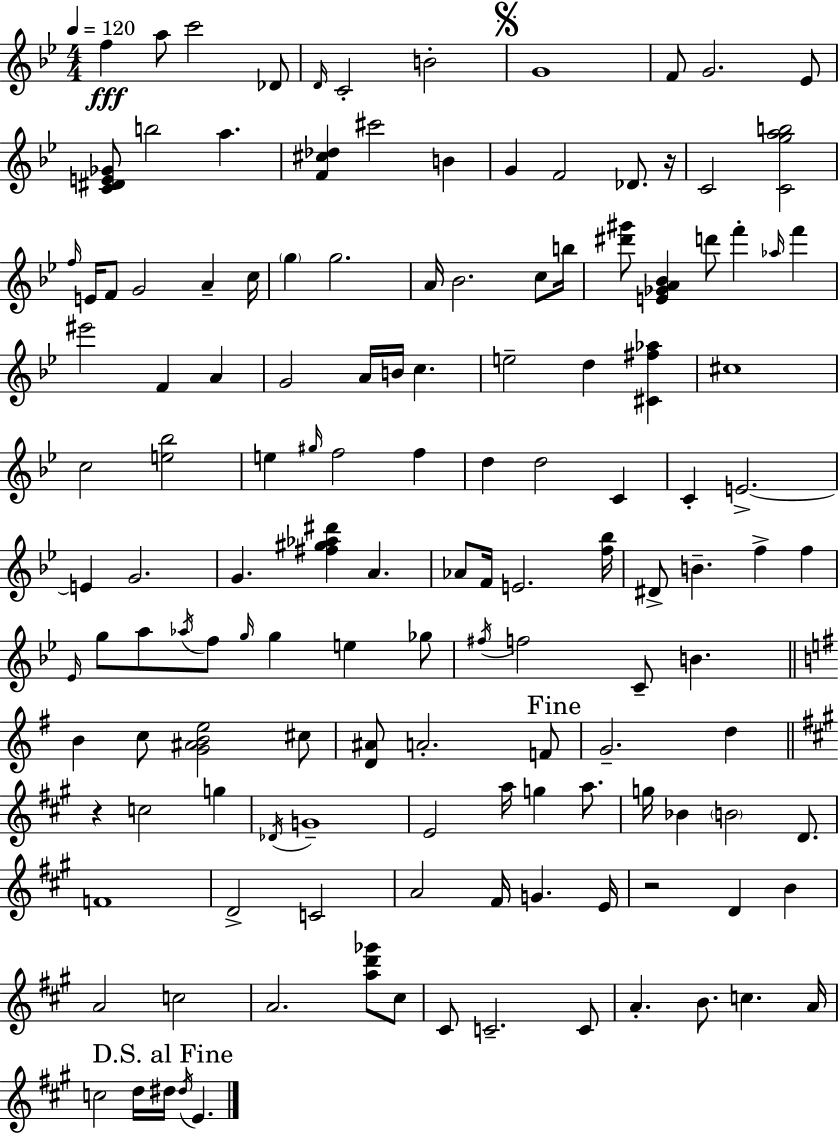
F5/q A5/e C6/h Db4/e {D4/s} C4/h B4/h G4/w F4/e G4/h. Eb4/e [C4,D#4,E4,Gb4]/e B5/h A5/q. [F4,C#5,Db5]/q C#6/h B4/q G4/q F4/h Db4/e. R/s C4/h [C4,G5,A5,B5]/h {F5/s} E4/s F4/e G4/h A4/q C5/s G5/q G5/h. A4/s Bb4/h. C5/e B5/s [D#6,G#6]/e [E4,Gb4,A4,Bb4]/q D6/e F6/q {Ab5/s} F6/q E#6/h F4/q A4/q G4/h A4/s B4/s C5/q. E5/h D5/q [C#4,F#5,Ab5]/q C#5/w C5/h [E5,Bb5]/h E5/q {G#5/s} F5/h F5/q D5/q D5/h C4/q C4/q E4/h. E4/q G4/h. G4/q. [F#5,G#5,Ab5,D#6]/q A4/q. Ab4/e F4/s E4/h. [F5,Bb5]/s D#4/e B4/q. F5/q F5/q {Eb4/s} G5/e A5/e {Ab5/s} F5/e {G5/s} G5/q E5/q Gb5/e {F#5/s} F5/h C4/e B4/q. B4/q C5/e [G4,A#4,B4,E5]/h C#5/e [D4,A#4]/e A4/h. F4/e G4/h. D5/q R/q C5/h G5/q {Db4/s} G4/w E4/h A5/s G5/q A5/e. G5/s Bb4/q B4/h D4/e. F4/w D4/h C4/h A4/h F#4/s G4/q. E4/s R/h D4/q B4/q A4/h C5/h A4/h. [A5,D6,Gb6]/e C#5/e C#4/e C4/h. C4/e A4/q. B4/e. C5/q. A4/s C5/h D5/s D#5/s {D#5/s} E4/q.